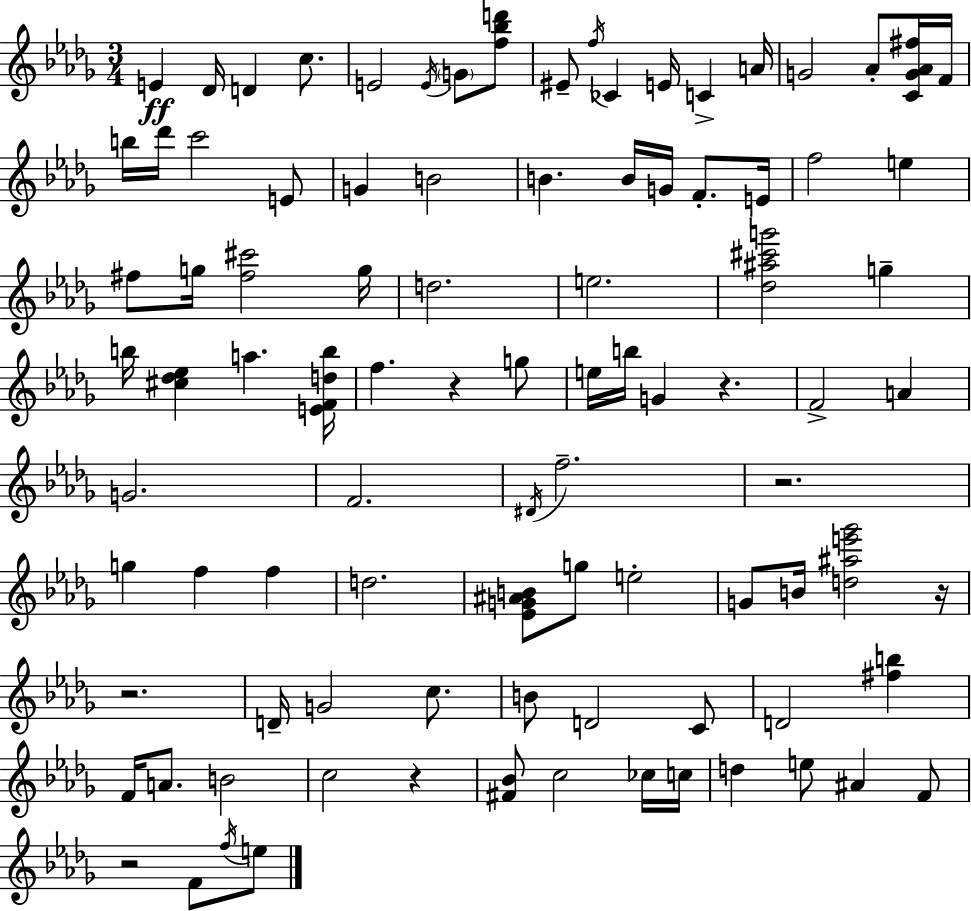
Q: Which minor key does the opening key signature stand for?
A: Bb minor